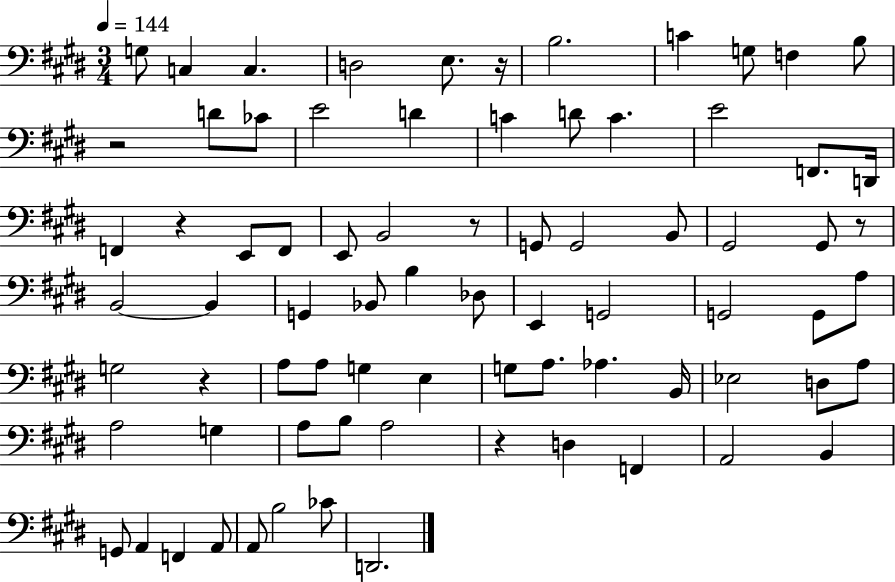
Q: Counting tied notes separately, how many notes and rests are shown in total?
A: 77